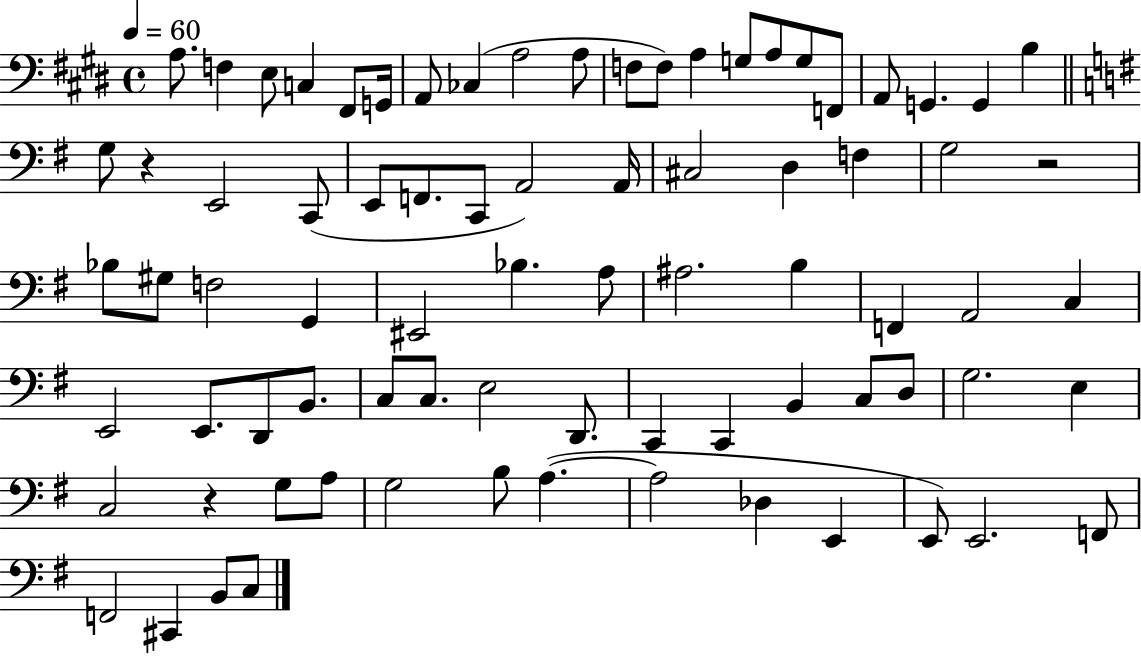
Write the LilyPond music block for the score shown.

{
  \clef bass
  \time 4/4
  \defaultTimeSignature
  \key e \major
  \tempo 4 = 60
  a8. f4 e8 c4 fis,8 g,16 | a,8 ces4( a2 a8 | f8 f8) a4 g8 a8 g8 f,8 | a,8 g,4. g,4 b4 | \break \bar "||" \break \key e \minor g8 r4 e,2 c,8( | e,8 f,8. c,8 a,2) a,16 | cis2 d4 f4 | g2 r2 | \break bes8 gis8 f2 g,4 | eis,2 bes4. a8 | ais2. b4 | f,4 a,2 c4 | \break e,2 e,8. d,8 b,8. | c8 c8. e2 d,8. | c,4 c,4 b,4 c8 d8 | g2. e4 | \break c2 r4 g8 a8 | g2 b8 a4.~( | a2 des4 e,4 | e,8) e,2. f,8 | \break f,2 cis,4 b,8 c8 | \bar "|."
}